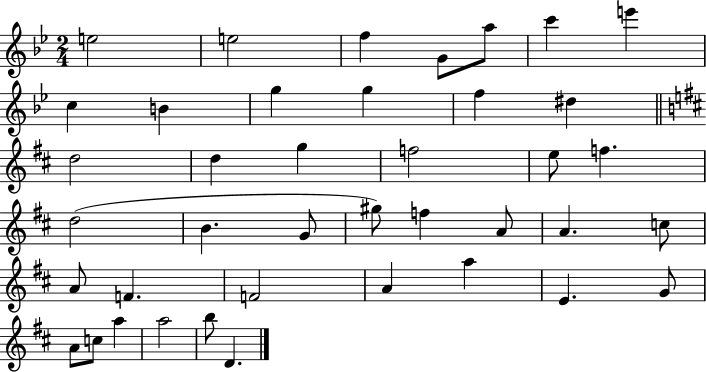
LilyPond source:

{
  \clef treble
  \numericTimeSignature
  \time 2/4
  \key bes \major
  e''2 | e''2 | f''4 g'8 a''8 | c'''4 e'''4 | \break c''4 b'4 | g''4 g''4 | f''4 dis''4 | \bar "||" \break \key d \major d''2 | d''4 g''4 | f''2 | e''8 f''4. | \break d''2( | b'4. g'8 | gis''8) f''4 a'8 | a'4. c''8 | \break a'8 f'4. | f'2 | a'4 a''4 | e'4. g'8 | \break a'8 c''8 a''4 | a''2 | b''8 d'4. | \bar "|."
}